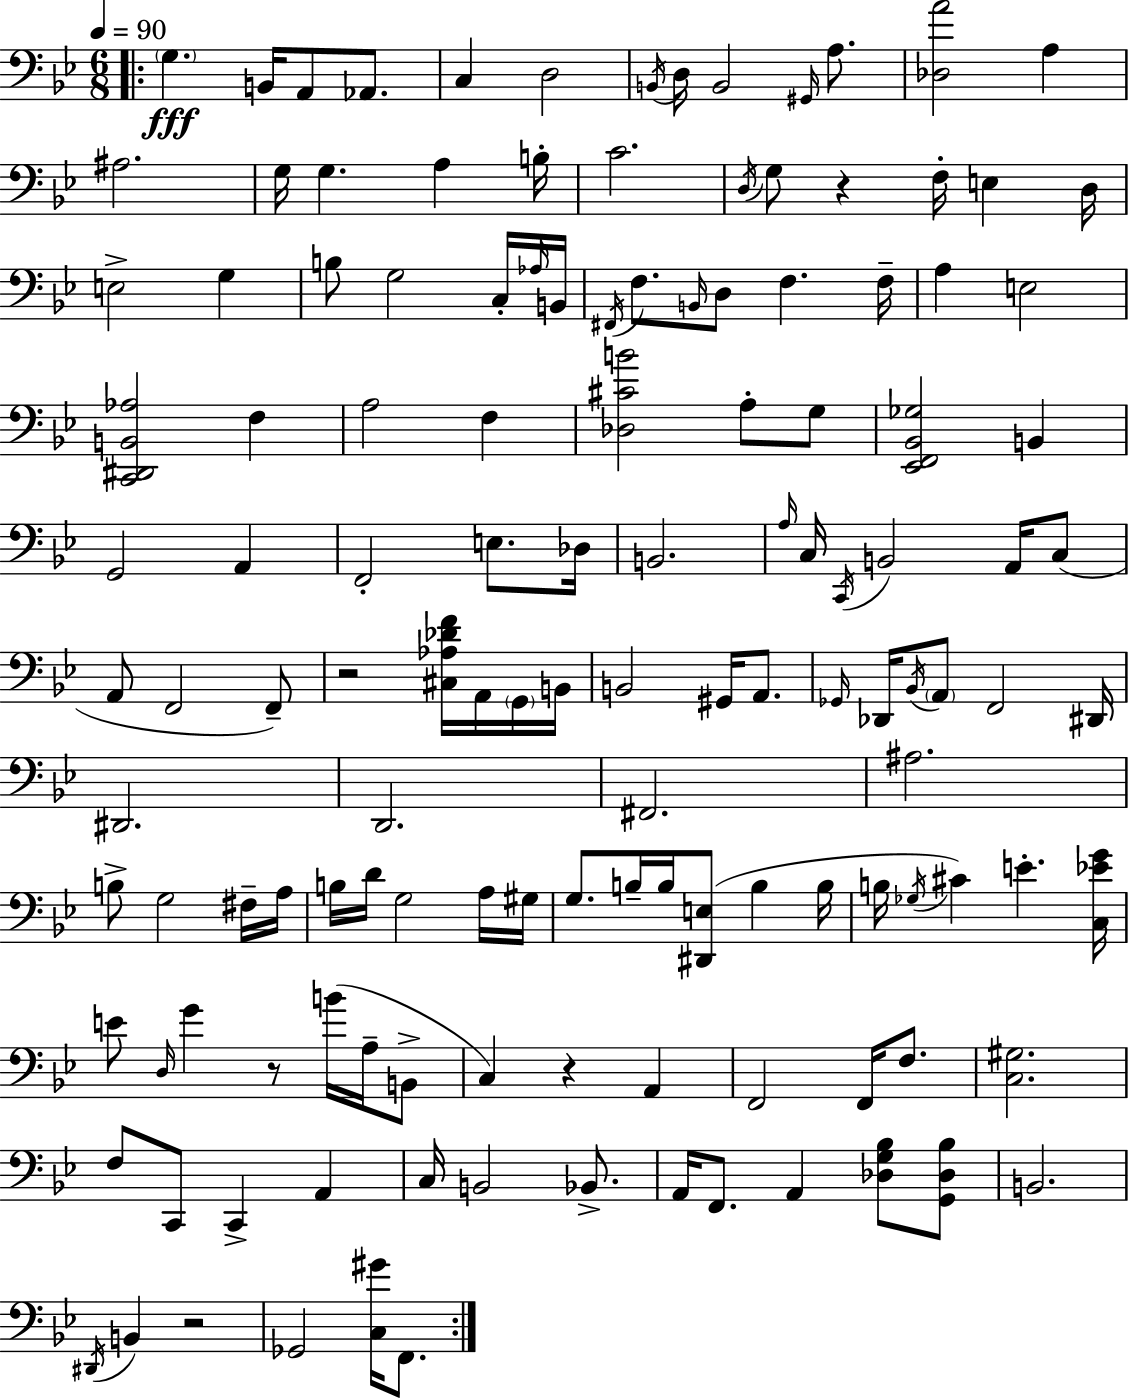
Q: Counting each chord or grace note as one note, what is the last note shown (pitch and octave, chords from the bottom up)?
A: F2